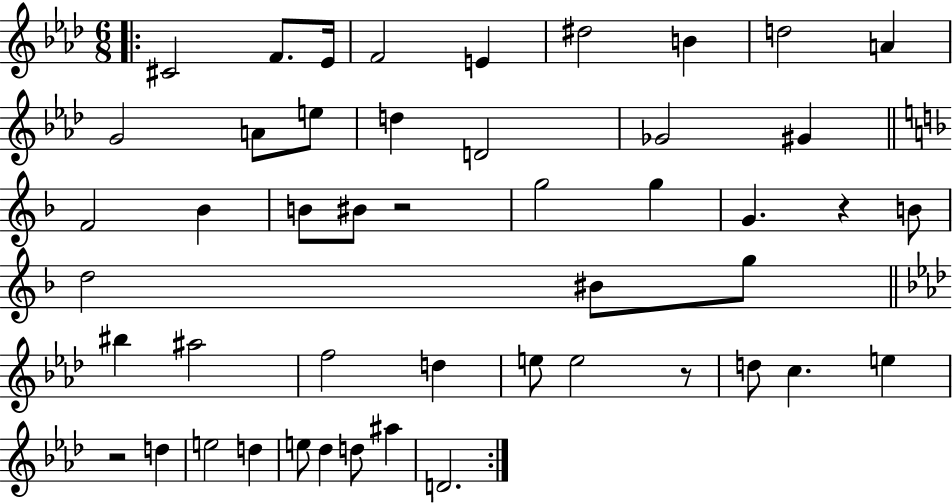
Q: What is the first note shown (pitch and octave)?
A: C#4